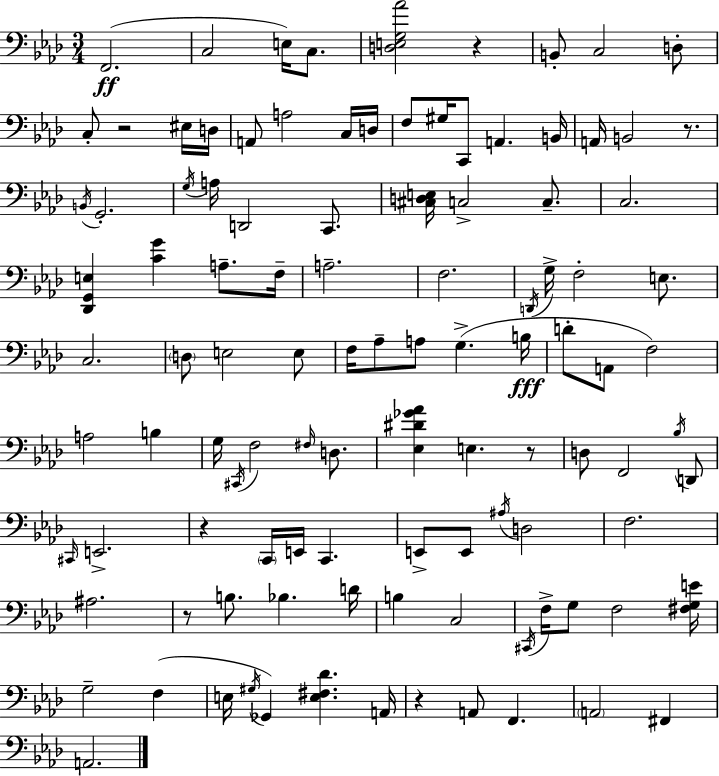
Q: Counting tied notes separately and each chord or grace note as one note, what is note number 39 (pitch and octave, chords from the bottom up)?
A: D2